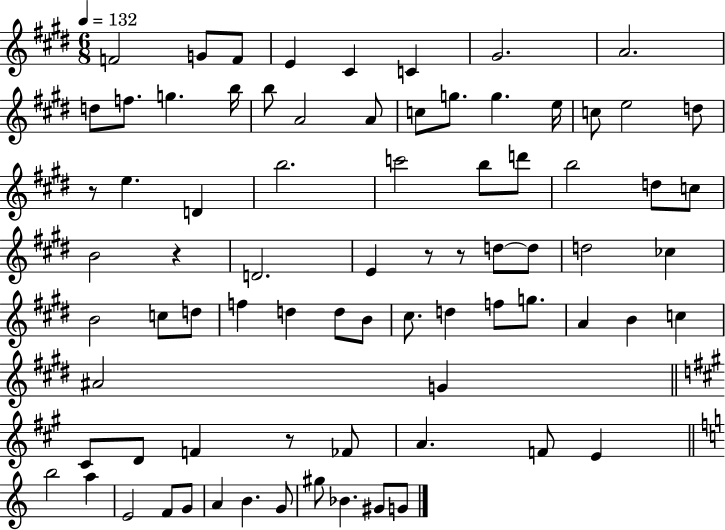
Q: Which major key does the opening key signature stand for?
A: E major